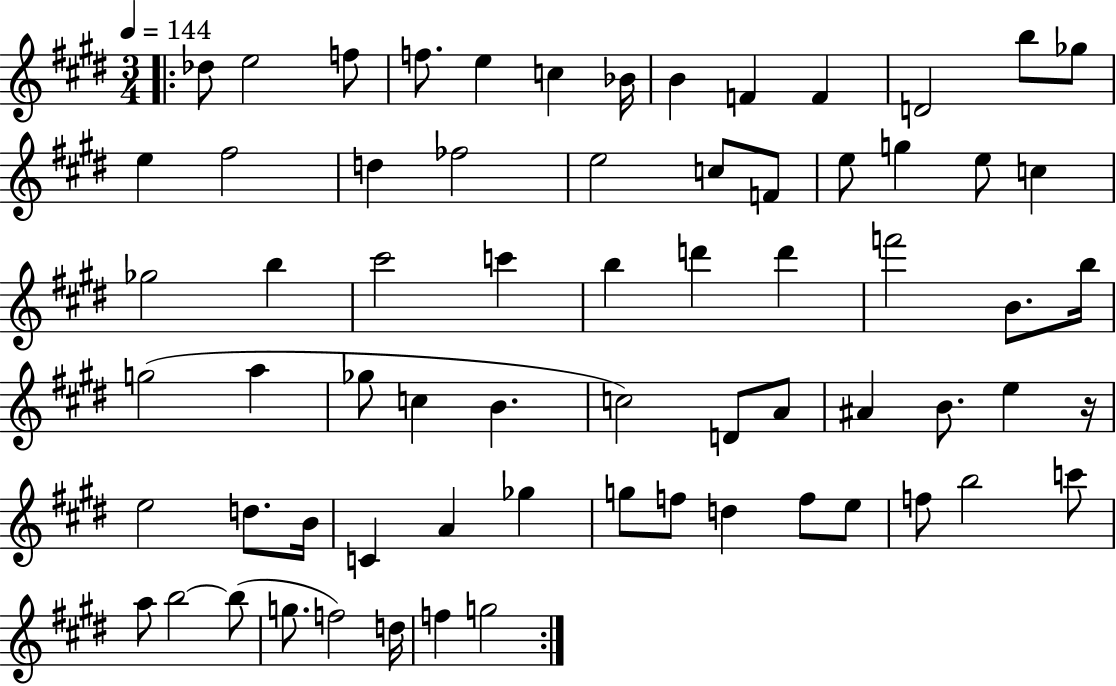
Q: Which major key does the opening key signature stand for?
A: E major